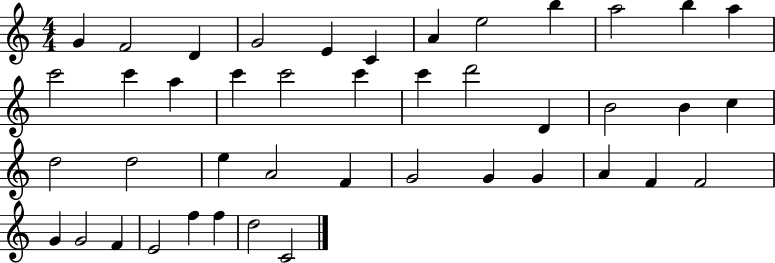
G4/q F4/h D4/q G4/h E4/q C4/q A4/q E5/h B5/q A5/h B5/q A5/q C6/h C6/q A5/q C6/q C6/h C6/q C6/q D6/h D4/q B4/h B4/q C5/q D5/h D5/h E5/q A4/h F4/q G4/h G4/q G4/q A4/q F4/q F4/h G4/q G4/h F4/q E4/h F5/q F5/q D5/h C4/h